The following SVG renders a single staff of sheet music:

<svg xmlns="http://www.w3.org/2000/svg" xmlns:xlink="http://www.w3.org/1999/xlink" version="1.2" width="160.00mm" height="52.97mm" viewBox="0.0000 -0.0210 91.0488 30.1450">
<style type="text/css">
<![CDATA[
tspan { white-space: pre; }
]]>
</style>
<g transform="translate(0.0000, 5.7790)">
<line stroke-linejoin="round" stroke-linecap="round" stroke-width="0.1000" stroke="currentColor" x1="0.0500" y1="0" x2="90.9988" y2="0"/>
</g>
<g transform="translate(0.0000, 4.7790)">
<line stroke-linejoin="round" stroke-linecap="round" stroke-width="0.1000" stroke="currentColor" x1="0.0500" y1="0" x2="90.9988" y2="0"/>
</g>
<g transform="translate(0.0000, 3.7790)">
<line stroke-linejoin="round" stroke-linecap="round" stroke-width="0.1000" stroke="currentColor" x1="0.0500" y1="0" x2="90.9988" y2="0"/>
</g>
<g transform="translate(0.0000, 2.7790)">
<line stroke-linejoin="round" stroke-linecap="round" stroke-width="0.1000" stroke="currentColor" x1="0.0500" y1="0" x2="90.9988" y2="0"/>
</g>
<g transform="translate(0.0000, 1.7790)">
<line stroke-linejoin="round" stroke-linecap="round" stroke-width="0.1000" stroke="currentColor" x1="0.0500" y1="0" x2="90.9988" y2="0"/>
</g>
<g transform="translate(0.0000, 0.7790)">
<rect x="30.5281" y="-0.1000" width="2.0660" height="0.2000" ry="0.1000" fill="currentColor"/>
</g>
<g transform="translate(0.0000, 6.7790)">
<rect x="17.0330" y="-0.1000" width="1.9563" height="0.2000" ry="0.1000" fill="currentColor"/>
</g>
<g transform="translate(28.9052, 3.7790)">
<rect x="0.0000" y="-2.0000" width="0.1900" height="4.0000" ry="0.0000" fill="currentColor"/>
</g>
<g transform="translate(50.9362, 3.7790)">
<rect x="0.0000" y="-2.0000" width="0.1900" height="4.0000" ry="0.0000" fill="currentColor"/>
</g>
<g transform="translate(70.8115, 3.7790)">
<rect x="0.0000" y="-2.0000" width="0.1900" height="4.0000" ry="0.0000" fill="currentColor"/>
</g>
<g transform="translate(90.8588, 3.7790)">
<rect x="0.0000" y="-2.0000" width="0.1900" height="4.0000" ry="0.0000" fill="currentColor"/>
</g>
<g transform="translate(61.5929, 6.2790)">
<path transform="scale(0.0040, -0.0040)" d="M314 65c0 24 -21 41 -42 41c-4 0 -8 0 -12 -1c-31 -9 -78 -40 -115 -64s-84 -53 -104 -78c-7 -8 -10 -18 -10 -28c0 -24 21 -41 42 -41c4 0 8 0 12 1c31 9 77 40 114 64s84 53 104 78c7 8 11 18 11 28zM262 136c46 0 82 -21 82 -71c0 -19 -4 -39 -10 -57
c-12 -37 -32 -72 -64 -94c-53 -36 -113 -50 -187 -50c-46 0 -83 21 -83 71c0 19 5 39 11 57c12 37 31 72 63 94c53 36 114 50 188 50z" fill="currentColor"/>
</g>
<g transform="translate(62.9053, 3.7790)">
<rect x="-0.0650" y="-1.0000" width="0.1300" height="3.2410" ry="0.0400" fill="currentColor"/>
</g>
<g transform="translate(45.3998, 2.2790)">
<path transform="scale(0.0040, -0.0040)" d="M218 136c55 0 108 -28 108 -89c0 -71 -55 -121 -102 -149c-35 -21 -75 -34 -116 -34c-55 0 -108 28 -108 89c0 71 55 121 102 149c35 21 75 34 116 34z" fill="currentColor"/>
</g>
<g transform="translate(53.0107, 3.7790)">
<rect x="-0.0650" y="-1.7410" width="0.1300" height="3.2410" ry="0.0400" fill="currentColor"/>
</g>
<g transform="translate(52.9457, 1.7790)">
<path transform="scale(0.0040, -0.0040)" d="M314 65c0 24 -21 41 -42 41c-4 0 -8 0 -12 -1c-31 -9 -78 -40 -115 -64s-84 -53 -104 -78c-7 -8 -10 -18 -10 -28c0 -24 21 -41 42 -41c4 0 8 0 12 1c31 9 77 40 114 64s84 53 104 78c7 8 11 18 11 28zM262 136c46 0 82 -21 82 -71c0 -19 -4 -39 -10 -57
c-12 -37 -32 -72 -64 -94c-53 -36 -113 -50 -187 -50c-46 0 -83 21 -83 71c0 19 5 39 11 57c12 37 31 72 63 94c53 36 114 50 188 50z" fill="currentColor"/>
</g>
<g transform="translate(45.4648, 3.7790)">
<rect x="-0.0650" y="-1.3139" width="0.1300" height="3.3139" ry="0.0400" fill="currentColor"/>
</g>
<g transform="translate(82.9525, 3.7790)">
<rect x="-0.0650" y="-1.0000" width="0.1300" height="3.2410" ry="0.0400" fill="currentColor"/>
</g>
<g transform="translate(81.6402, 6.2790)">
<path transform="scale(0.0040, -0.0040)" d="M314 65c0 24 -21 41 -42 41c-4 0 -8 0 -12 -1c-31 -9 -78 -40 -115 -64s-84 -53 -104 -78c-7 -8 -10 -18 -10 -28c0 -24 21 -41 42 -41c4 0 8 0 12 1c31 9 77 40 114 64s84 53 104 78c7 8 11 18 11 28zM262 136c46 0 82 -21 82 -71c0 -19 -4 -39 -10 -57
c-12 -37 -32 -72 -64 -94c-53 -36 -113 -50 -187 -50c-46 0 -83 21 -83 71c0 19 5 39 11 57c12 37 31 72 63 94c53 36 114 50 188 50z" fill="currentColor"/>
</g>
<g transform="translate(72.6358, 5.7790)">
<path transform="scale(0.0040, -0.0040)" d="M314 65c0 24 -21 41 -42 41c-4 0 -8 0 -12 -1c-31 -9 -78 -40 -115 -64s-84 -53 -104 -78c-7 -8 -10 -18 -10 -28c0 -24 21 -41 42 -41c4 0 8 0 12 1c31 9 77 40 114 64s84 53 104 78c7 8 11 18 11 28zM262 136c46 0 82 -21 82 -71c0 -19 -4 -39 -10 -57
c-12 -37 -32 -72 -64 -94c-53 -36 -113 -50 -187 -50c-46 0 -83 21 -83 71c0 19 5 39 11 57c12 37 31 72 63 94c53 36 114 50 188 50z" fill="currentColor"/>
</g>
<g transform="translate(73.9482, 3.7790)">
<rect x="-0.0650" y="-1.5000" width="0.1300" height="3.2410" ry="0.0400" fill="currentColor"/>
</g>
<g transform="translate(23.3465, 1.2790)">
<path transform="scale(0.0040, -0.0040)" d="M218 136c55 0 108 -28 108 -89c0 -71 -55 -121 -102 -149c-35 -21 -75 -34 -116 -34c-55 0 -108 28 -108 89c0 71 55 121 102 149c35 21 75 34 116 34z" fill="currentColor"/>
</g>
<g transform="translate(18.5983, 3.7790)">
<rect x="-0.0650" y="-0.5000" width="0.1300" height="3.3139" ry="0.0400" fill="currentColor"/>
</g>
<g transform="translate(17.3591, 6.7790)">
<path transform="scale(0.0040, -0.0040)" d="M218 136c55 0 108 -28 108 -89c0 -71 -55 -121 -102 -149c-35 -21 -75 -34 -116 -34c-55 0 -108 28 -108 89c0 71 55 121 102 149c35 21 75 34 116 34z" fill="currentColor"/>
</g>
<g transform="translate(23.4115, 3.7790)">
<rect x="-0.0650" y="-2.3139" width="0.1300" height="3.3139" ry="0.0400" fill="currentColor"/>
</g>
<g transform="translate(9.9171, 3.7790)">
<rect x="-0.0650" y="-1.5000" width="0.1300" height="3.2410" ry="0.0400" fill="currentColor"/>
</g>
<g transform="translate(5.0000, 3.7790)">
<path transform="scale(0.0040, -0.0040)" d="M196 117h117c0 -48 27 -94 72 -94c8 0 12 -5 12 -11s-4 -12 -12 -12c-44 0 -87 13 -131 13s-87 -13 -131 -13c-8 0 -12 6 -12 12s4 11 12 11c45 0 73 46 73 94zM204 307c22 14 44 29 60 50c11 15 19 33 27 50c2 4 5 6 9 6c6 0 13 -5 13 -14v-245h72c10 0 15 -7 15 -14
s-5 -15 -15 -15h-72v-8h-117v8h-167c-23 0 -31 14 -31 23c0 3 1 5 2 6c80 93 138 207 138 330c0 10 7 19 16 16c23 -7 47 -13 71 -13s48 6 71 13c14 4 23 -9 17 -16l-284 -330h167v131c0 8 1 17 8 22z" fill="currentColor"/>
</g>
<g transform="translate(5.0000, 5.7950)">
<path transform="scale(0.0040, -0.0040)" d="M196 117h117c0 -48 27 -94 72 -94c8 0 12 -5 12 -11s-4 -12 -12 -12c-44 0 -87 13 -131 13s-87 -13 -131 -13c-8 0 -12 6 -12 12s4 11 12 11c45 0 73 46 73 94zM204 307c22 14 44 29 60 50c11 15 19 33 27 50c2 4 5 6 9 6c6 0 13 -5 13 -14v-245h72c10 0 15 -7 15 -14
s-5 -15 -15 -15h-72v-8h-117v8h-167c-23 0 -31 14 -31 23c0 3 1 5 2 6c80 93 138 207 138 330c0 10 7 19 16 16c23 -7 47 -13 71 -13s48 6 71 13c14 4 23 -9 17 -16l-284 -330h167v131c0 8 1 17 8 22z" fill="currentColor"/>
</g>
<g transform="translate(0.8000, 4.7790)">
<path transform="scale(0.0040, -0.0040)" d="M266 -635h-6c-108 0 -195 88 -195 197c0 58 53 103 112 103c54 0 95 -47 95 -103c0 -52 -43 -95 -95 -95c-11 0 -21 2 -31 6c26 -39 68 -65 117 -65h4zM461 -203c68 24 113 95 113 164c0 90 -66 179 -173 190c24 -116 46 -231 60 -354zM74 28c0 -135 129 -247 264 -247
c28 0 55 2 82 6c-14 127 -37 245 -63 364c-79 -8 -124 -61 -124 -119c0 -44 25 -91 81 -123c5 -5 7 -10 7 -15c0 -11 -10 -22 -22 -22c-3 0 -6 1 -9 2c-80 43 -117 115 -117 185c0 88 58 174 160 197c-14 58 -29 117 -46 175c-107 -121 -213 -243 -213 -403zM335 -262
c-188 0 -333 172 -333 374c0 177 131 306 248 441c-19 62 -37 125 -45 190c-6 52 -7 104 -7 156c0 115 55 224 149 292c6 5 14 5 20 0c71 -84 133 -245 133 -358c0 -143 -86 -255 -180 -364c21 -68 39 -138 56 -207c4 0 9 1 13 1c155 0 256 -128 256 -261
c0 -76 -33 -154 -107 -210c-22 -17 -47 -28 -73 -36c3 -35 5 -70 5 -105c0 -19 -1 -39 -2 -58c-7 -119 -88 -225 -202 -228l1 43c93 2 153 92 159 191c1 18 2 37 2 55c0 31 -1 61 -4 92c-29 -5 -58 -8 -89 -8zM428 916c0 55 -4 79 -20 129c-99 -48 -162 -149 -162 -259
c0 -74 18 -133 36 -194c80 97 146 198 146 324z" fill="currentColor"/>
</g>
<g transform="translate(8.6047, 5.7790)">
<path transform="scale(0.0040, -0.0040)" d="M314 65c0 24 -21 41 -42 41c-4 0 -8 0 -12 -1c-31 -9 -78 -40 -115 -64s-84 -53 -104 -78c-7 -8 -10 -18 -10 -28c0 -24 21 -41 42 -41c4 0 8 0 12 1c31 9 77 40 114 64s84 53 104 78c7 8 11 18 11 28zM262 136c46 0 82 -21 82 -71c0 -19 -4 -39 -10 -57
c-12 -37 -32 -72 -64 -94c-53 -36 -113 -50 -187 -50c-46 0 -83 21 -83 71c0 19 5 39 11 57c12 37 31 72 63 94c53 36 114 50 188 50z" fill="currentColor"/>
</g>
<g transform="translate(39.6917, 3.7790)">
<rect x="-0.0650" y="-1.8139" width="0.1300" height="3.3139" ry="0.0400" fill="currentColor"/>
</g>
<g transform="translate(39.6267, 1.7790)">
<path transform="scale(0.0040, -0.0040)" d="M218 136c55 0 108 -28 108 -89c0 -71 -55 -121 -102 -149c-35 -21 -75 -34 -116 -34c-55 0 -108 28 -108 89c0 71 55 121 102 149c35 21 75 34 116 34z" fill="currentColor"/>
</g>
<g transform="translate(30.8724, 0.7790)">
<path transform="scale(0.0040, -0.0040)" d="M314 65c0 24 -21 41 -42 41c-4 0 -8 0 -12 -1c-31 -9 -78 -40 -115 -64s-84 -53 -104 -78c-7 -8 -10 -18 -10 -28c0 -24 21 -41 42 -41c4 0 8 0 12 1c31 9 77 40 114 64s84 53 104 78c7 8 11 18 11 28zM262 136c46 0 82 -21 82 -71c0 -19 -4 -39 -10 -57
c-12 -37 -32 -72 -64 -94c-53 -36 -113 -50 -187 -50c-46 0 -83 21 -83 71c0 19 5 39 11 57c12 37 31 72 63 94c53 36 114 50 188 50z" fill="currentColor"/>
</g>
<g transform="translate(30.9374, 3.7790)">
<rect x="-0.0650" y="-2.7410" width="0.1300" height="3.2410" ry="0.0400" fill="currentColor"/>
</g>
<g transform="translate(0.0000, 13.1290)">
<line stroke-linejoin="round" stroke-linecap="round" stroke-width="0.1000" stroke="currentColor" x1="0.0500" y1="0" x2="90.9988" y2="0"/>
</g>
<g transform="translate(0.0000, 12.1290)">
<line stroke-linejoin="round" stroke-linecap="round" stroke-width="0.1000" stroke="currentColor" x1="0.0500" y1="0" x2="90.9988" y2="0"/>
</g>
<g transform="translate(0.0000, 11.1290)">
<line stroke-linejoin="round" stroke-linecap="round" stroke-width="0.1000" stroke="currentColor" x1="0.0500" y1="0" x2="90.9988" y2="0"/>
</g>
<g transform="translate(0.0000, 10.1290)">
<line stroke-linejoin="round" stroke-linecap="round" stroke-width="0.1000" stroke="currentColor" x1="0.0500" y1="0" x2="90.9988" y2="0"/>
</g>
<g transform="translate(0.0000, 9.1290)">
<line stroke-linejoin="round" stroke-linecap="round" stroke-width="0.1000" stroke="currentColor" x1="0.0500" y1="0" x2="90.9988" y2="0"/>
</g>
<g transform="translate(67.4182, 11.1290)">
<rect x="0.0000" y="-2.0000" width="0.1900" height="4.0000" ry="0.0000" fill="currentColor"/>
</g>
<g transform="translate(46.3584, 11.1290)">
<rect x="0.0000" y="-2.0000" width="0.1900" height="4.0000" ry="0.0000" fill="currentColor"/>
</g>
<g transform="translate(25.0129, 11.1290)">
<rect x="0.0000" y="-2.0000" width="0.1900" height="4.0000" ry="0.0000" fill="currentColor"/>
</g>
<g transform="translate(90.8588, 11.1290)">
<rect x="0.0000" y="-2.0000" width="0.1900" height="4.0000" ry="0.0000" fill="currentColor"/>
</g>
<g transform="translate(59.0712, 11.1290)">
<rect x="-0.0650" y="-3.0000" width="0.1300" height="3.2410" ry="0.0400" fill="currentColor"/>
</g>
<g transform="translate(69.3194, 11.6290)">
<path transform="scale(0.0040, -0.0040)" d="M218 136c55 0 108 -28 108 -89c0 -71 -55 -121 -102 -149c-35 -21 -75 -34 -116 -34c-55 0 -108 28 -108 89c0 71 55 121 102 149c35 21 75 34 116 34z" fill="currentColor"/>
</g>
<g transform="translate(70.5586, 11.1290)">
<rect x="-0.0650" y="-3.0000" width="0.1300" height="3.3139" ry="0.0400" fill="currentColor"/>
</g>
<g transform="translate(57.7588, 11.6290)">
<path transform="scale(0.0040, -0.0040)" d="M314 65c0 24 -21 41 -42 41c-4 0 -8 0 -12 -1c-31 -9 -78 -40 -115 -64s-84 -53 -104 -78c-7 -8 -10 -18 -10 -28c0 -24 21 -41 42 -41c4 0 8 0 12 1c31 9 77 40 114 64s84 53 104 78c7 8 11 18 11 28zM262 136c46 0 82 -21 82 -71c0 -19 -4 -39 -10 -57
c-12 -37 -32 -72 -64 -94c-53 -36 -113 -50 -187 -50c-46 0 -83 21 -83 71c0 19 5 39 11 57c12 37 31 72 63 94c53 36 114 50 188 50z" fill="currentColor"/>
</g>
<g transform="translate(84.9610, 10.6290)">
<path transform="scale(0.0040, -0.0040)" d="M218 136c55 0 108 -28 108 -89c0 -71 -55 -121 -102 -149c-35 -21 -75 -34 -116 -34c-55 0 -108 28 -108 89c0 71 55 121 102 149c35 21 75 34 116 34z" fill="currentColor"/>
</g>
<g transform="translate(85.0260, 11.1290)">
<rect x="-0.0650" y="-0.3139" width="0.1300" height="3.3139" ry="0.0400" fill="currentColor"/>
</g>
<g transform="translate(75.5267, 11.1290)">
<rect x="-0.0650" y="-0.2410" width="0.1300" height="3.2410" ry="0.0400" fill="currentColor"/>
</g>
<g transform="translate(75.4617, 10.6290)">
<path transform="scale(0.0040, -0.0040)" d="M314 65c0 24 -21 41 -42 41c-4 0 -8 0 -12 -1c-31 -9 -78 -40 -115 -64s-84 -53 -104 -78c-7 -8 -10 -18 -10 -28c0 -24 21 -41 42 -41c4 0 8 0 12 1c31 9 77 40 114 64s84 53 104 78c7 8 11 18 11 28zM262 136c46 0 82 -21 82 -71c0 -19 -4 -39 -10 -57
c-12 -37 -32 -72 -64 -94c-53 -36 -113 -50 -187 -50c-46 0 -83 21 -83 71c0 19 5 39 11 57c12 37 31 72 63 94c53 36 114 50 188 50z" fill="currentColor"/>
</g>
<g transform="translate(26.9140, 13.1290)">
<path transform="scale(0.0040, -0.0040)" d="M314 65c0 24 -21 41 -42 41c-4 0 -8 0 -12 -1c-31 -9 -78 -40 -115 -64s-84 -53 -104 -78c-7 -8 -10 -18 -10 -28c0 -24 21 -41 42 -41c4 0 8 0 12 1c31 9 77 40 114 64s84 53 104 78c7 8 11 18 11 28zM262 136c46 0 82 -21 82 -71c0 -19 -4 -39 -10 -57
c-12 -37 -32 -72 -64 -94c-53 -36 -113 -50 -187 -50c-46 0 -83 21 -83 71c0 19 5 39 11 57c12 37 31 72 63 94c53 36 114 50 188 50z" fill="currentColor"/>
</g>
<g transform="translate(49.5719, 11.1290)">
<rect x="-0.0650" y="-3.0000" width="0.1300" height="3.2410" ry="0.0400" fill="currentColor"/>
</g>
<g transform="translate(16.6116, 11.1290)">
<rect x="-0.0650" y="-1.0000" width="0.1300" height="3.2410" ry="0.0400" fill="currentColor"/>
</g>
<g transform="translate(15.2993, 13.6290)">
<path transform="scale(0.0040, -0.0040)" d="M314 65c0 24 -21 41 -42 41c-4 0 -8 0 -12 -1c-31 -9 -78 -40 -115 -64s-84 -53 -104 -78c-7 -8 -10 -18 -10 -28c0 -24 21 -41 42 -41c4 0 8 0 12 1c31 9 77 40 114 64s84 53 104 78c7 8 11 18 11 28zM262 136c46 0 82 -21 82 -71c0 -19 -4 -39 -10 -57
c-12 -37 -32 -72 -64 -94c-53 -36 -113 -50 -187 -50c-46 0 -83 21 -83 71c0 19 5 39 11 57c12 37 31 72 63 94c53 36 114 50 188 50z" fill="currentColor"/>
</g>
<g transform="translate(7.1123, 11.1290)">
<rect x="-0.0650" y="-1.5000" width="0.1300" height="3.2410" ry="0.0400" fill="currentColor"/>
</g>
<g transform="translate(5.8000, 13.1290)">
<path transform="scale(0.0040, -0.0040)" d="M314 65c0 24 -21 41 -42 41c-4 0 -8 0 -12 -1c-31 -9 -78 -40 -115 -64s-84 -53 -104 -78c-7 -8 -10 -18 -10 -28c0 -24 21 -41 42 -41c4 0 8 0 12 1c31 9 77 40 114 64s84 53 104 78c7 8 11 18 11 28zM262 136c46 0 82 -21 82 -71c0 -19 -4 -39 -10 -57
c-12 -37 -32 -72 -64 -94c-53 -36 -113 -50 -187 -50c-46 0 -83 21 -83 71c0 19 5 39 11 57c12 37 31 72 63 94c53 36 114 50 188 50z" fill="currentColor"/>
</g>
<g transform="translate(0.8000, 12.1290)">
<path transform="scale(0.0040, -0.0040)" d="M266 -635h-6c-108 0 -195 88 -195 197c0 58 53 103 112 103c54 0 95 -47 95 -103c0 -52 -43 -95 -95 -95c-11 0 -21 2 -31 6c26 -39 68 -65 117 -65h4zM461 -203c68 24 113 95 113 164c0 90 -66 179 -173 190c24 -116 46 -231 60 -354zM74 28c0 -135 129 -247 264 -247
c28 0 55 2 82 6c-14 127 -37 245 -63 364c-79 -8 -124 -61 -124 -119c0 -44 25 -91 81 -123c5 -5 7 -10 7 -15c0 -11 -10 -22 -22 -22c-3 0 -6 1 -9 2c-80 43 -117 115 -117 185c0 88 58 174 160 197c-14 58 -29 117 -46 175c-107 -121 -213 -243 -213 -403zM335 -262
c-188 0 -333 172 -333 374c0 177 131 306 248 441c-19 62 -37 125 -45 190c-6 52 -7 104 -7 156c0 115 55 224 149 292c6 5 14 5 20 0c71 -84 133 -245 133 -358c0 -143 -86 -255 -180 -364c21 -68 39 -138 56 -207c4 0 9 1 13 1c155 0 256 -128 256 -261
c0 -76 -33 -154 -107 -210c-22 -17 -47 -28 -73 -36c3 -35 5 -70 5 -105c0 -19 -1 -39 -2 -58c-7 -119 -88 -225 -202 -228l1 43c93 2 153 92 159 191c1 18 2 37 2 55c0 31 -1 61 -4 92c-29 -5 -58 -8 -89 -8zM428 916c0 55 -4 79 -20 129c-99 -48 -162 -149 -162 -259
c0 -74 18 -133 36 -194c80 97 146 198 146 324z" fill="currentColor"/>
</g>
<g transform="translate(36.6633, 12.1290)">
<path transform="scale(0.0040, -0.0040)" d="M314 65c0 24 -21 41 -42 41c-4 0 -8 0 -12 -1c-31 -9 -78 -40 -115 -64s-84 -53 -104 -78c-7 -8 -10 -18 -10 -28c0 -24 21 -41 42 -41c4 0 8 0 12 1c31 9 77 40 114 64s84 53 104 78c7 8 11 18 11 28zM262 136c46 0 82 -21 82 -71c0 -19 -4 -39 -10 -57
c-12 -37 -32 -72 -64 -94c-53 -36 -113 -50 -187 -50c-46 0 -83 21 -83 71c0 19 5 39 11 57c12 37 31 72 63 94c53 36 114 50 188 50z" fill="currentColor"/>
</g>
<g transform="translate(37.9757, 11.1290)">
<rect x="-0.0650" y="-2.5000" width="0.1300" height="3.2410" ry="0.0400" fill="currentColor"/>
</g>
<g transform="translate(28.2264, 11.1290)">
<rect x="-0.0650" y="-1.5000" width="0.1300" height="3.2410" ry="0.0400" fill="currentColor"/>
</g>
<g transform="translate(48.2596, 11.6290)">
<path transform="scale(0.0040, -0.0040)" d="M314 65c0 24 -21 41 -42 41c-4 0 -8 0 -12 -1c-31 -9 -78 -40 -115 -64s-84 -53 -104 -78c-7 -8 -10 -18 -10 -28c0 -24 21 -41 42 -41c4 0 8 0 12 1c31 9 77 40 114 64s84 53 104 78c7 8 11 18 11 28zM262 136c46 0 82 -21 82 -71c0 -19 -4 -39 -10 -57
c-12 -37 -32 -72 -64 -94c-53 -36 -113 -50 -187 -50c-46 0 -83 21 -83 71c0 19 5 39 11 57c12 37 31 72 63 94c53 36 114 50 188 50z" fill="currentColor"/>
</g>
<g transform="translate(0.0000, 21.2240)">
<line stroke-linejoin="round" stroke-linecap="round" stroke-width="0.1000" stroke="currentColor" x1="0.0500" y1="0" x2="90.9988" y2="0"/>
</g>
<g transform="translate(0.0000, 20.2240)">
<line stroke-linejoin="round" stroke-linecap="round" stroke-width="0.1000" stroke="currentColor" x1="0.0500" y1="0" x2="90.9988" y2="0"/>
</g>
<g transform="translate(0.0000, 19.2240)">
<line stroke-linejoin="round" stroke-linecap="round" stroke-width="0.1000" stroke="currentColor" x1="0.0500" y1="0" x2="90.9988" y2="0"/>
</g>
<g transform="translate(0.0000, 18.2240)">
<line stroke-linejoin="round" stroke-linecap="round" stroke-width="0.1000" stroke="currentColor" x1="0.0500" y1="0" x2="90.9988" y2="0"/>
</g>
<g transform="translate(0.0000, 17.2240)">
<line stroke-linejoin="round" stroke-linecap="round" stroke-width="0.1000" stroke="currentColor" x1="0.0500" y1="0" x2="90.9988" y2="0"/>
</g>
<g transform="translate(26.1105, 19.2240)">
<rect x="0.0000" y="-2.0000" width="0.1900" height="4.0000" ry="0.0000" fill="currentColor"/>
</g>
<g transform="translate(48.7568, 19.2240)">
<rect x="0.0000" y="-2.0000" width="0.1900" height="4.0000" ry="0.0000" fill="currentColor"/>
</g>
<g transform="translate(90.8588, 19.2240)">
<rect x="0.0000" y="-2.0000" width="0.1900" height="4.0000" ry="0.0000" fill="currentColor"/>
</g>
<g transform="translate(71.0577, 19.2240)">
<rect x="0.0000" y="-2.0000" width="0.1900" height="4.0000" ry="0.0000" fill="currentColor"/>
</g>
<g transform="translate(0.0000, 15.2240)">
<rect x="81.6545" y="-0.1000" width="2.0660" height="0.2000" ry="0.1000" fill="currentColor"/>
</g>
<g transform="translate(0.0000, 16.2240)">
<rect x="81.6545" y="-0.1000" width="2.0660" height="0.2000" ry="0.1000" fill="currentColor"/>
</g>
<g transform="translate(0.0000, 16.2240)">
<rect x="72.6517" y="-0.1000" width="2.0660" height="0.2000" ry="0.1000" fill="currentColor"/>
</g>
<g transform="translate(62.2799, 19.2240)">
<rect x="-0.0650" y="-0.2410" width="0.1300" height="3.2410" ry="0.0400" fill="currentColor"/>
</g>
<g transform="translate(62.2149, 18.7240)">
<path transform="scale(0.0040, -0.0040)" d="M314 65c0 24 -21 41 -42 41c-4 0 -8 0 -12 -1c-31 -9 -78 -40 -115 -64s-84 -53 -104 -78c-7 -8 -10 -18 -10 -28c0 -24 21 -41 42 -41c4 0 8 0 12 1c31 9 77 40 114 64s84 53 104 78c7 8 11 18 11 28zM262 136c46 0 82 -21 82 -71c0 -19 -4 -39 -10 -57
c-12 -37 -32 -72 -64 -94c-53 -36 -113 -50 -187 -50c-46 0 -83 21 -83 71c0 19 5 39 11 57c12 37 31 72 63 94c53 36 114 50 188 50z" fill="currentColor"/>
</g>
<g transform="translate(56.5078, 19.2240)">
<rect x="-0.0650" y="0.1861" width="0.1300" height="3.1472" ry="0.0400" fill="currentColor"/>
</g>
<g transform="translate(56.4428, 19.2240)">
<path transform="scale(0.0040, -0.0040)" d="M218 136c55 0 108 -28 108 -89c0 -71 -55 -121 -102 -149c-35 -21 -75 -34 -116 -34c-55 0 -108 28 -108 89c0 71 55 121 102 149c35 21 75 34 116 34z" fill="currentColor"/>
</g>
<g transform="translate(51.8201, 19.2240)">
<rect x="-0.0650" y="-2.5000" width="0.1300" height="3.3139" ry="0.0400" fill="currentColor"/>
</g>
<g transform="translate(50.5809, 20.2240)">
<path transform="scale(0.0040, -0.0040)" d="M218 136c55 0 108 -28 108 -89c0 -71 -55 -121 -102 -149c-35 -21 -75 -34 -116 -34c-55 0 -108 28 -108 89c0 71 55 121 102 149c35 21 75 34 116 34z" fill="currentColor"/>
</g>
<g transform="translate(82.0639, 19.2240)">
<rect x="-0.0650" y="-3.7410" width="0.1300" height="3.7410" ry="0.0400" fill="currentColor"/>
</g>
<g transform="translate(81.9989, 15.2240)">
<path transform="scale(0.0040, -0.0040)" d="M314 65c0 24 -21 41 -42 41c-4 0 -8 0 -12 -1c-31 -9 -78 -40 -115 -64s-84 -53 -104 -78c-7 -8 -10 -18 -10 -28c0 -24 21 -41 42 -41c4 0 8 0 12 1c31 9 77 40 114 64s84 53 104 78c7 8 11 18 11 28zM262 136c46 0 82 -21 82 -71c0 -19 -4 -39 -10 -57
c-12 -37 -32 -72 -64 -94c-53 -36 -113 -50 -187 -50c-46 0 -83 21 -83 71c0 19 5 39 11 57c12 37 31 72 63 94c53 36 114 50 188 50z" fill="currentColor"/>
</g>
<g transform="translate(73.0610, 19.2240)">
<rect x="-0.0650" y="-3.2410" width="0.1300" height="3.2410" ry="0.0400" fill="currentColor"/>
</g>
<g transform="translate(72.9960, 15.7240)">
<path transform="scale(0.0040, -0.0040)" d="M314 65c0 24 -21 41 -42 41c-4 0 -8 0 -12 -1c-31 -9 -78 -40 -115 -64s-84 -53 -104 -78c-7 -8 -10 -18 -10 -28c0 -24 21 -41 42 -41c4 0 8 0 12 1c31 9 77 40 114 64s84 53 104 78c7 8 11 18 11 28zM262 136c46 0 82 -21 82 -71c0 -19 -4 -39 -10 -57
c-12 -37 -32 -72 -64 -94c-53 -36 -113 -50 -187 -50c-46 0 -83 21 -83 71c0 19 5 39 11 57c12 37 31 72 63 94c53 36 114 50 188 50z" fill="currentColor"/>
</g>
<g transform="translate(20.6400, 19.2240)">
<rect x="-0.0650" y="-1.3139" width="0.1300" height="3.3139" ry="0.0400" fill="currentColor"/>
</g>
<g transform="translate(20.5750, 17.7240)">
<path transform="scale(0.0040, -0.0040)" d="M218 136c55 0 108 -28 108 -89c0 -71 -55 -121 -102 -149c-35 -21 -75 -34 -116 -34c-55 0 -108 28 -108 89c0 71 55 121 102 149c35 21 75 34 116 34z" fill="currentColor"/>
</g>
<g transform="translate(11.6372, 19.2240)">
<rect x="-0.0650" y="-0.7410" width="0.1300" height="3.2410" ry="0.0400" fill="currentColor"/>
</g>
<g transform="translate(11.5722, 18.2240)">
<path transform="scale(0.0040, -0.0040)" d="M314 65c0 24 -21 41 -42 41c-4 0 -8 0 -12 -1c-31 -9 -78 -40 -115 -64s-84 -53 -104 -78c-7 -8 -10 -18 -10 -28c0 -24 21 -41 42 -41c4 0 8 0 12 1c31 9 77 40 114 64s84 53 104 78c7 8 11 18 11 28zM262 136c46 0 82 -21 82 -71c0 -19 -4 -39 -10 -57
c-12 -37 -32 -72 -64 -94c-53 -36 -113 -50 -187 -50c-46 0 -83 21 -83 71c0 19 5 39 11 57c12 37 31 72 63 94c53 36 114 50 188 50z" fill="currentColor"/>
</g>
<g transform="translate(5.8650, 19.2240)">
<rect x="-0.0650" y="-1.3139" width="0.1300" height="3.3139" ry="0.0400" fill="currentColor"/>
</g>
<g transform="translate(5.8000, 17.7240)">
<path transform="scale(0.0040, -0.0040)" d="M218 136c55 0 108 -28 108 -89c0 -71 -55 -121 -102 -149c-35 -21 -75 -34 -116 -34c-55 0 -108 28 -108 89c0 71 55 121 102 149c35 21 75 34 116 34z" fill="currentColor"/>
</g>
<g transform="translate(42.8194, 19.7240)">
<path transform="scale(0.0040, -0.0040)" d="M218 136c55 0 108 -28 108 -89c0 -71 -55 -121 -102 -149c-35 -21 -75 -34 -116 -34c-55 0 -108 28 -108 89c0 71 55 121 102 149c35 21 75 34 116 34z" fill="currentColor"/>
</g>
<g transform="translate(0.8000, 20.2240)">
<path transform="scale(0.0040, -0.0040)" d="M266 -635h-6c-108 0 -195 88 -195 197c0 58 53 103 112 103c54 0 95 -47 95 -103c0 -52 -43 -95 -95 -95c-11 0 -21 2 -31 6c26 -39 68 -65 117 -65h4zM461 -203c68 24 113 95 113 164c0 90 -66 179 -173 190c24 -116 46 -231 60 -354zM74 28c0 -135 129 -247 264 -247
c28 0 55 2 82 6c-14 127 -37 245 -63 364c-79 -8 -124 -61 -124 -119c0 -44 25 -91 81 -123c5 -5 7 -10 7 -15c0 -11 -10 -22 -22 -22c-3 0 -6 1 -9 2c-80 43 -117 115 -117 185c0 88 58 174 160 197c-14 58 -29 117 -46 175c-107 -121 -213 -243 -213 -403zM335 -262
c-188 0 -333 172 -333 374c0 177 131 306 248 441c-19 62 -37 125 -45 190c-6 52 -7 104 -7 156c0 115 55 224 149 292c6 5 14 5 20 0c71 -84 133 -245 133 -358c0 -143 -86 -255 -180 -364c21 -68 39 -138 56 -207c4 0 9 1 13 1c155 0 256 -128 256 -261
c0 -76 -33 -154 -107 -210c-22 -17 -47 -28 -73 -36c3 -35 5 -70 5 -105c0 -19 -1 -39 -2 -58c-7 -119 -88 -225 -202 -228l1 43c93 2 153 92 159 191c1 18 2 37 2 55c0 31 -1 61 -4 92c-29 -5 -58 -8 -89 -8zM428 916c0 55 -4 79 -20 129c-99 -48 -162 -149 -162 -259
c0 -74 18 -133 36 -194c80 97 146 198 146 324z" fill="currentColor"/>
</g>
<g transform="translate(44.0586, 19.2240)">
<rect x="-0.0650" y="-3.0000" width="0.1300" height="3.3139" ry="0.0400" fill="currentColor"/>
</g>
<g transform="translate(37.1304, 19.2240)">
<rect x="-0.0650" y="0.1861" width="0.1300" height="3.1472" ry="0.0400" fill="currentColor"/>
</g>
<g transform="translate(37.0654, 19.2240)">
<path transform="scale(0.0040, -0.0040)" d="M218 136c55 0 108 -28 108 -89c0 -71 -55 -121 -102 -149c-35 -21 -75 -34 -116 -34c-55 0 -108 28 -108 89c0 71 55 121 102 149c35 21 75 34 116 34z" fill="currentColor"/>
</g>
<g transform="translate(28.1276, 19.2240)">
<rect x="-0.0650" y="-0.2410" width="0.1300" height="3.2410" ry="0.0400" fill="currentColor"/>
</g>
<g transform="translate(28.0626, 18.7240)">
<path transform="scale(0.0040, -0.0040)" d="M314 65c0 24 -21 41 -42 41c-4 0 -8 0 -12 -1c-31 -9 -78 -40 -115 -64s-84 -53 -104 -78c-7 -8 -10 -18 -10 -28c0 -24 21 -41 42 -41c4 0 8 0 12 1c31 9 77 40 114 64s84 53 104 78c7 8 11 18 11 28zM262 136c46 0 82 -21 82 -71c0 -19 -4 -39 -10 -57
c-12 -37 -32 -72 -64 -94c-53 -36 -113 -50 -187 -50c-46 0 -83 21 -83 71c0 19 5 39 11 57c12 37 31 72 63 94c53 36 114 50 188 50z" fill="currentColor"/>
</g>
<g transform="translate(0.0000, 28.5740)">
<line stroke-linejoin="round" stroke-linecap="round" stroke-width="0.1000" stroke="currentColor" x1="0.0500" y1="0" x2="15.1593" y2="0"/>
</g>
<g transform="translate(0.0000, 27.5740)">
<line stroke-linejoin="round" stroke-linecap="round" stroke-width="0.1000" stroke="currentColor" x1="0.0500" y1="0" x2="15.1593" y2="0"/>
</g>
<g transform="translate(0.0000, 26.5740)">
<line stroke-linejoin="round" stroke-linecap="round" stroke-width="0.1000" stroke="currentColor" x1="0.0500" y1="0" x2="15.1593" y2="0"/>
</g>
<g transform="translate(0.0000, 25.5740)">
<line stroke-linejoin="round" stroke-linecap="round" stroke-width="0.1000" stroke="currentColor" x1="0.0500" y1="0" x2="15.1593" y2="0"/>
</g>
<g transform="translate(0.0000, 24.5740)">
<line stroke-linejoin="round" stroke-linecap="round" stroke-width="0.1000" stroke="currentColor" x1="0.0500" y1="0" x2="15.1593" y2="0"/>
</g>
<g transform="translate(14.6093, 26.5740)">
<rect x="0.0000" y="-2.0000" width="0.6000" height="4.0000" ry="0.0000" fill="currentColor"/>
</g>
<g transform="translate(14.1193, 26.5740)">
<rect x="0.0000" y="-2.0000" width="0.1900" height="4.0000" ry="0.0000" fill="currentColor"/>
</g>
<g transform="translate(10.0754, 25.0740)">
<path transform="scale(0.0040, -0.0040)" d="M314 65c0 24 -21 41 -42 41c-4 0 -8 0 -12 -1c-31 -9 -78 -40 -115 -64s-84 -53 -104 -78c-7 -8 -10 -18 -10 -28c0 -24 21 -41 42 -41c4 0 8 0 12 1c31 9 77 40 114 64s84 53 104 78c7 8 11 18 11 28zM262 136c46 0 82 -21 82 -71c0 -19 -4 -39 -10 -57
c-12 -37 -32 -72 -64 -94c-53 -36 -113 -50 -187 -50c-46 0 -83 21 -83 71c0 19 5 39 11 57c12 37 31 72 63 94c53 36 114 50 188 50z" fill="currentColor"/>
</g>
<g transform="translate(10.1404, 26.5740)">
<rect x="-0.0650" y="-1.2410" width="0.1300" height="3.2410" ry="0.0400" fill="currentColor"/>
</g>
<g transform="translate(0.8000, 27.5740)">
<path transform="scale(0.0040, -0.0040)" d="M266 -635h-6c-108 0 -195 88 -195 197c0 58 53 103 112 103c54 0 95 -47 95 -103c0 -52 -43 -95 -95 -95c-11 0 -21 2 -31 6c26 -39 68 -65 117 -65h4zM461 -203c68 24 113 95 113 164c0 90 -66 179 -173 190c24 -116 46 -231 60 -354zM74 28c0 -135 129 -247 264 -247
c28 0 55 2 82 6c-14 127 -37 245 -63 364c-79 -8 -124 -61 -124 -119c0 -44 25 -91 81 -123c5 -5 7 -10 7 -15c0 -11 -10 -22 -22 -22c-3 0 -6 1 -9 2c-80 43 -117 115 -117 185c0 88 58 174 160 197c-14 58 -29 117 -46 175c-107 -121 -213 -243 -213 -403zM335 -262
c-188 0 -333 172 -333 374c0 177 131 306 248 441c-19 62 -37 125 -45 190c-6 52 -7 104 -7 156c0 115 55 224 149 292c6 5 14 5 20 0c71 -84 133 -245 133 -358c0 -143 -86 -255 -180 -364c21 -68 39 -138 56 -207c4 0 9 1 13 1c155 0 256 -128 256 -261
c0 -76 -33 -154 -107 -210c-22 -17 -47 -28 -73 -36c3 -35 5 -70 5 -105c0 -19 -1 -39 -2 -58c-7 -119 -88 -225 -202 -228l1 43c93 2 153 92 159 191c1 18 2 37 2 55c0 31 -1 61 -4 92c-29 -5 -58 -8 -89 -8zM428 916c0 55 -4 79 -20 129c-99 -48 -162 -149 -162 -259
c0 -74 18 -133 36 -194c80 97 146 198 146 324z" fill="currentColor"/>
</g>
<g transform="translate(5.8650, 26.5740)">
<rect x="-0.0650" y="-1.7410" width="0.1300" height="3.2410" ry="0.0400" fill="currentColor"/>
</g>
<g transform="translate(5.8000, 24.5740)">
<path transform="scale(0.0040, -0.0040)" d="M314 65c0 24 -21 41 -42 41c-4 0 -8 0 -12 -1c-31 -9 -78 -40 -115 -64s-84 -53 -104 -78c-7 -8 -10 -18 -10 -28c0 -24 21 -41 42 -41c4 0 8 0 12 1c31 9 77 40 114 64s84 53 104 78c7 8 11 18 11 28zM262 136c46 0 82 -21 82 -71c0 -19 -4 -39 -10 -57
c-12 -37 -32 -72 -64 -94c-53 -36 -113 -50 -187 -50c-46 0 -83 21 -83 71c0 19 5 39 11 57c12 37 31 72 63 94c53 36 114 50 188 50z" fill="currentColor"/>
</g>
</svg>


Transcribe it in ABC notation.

X:1
T:
M:4/4
L:1/8
K:C
E4 C2 g2 | a4 f2 e2 | f4 D4 | E4 D4 |
E4 D4 | E4 G4 | A4 A4 | A2 c4 c2 |
e2 d4 e2 | c4 B2 A2 | G2 B2 c4 | b4 c'4 |
f4 e4 |]